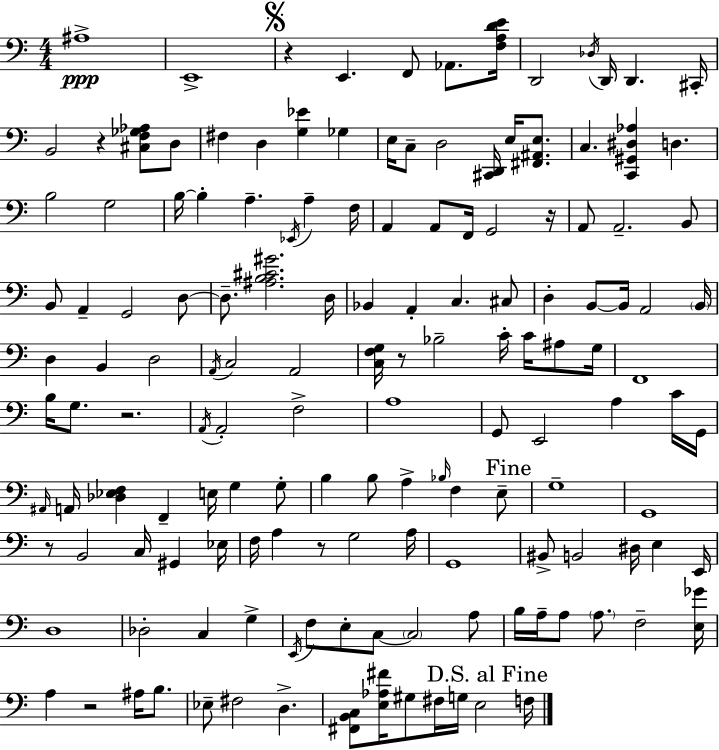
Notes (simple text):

A#3/w E2/w R/q E2/q. F2/e Ab2/e. [F3,A3,D4,E4]/s D2/h {Db3/s} D2/s D2/q. C#2/s B2/h R/q [C#3,F3,Gb3,Ab3]/e D3/e F#3/q D3/q [G3,Eb4]/q Gb3/q E3/s C3/e D3/h [C#2,D2]/s E3/s [F#2,A#2,E3]/e. C3/q. [C2,G#2,D#3,Ab3]/q D3/q. B3/h G3/h B3/s B3/q A3/q. {Eb2/s} A3/q F3/s A2/q A2/e F2/s G2/h R/s A2/e A2/h. B2/e B2/e A2/q G2/h D3/e D3/e. [A#3,B3,C#4,G#4]/h. D3/s Bb2/q A2/q C3/q. C#3/e D3/q B2/e B2/s A2/h B2/s D3/q B2/q D3/h {A2/s} C3/h A2/h [C3,F3,G3]/s R/e Bb3/h C4/s C4/s A#3/e G3/s F2/w B3/s G3/e. R/h. {A2/s} A2/h F3/h A3/w G2/e E2/h A3/q C4/s G2/s {A#2/s} A2/s [Db3,Eb3,F3]/q F2/q E3/s G3/q G3/e B3/q B3/e A3/q {Bb3/s} F3/q E3/e G3/w G2/w R/e B2/h C3/s G#2/q Eb3/s F3/s A3/q R/e G3/h A3/s G2/w B#2/e B2/h D#3/s E3/q E2/s D3/w Db3/h C3/q G3/q {E2/s} F3/e E3/e C3/e C3/h A3/e B3/s A3/s A3/e A3/e. F3/h [E3,Gb4]/s A3/q R/h A#3/s B3/e. Eb3/e F#3/h D3/q. [F#2,B2,C3]/e [E3,Ab3,F#4]/s G#3/e F#3/s G3/s E3/h F3/s